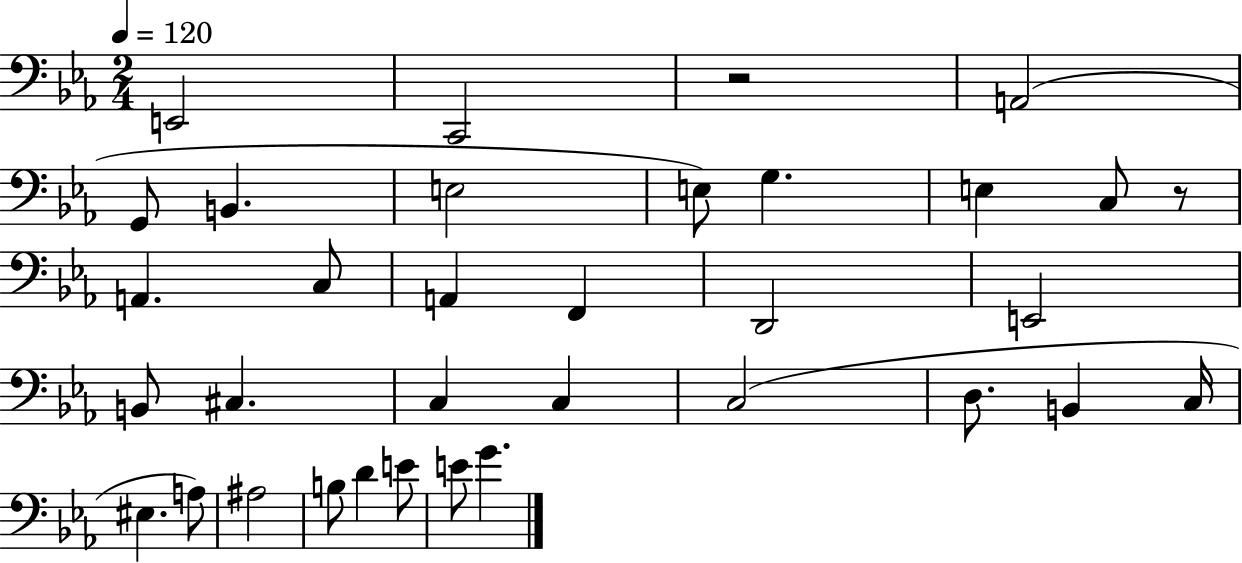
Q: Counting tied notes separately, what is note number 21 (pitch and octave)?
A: C3